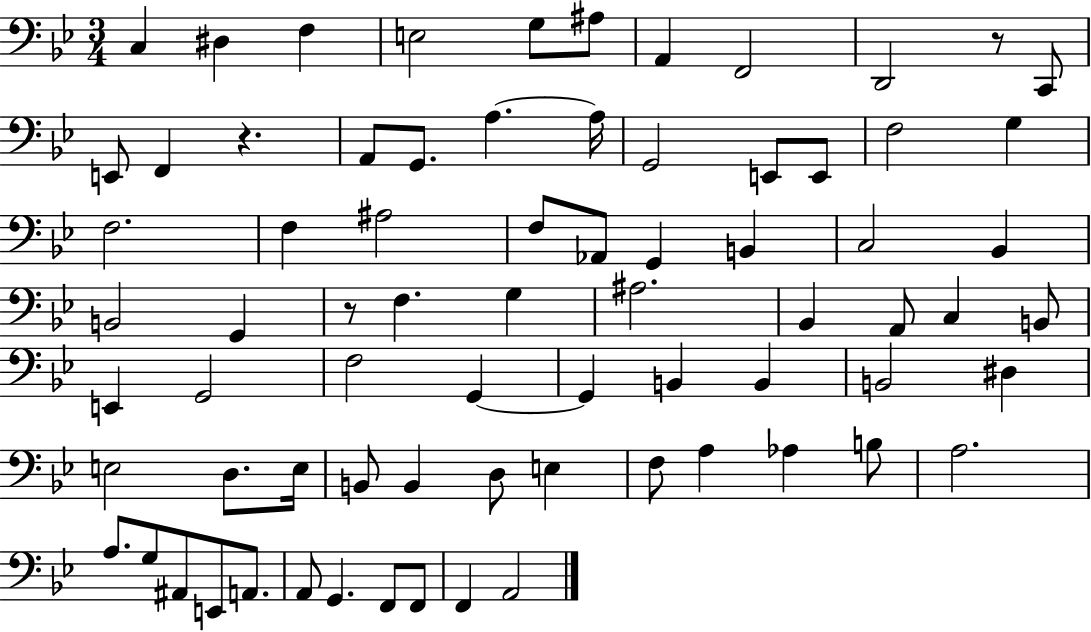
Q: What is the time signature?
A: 3/4